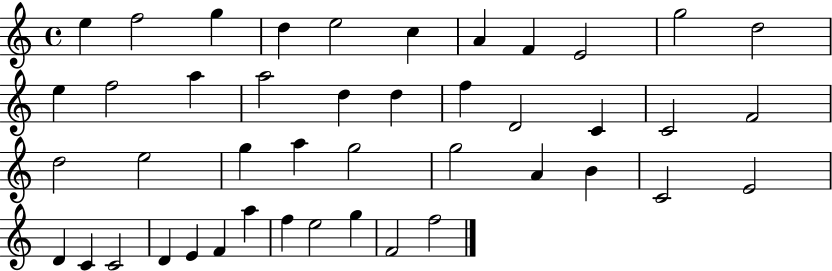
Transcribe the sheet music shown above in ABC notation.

X:1
T:
M:C
L:1/8
K:C
e2 f4 g2 | d2 e4 c2 | A2 F2 E4 | g4 d4 |
e2 f4 a2 | a4 d2 d2 | f2 D4 C2 | C4 F4 |
d4 e4 | g2 a2 g4 | g4 A2 B2 | C4 E4 |
D2 C2 C4 | D2 E2 F2 a2 | f2 e4 g2 | F4 f4 |]